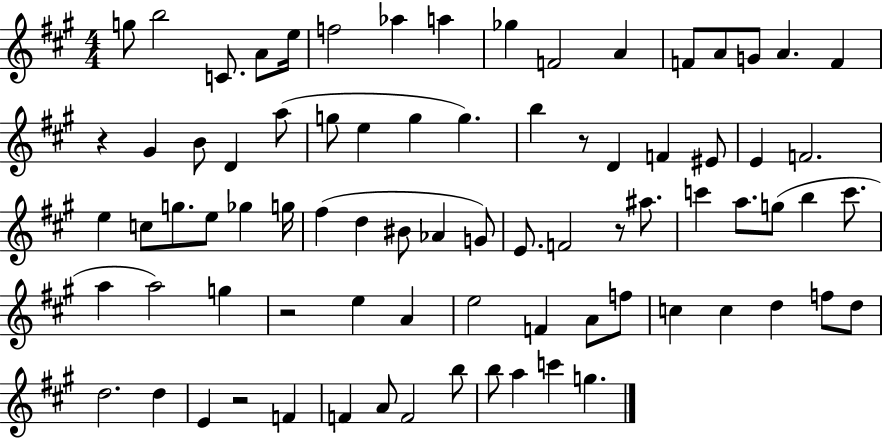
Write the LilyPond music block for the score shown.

{
  \clef treble
  \numericTimeSignature
  \time 4/4
  \key a \major
  g''8 b''2 c'8. a'8 e''16 | f''2 aes''4 a''4 | ges''4 f'2 a'4 | f'8 a'8 g'8 a'4. f'4 | \break r4 gis'4 b'8 d'4 a''8( | g''8 e''4 g''4 g''4.) | b''4 r8 d'4 f'4 eis'8 | e'4 f'2. | \break e''4 c''8 g''8. e''8 ges''4 g''16 | fis''4( d''4 bis'8 aes'4 g'8) | e'8. f'2 r8 ais''8. | c'''4 a''8. g''8( b''4 c'''8. | \break a''4 a''2) g''4 | r2 e''4 a'4 | e''2 f'4 a'8 f''8 | c''4 c''4 d''4 f''8 d''8 | \break d''2. d''4 | e'4 r2 f'4 | f'4 a'8 f'2 b''8 | b''8 a''4 c'''4 g''4. | \break \bar "|."
}